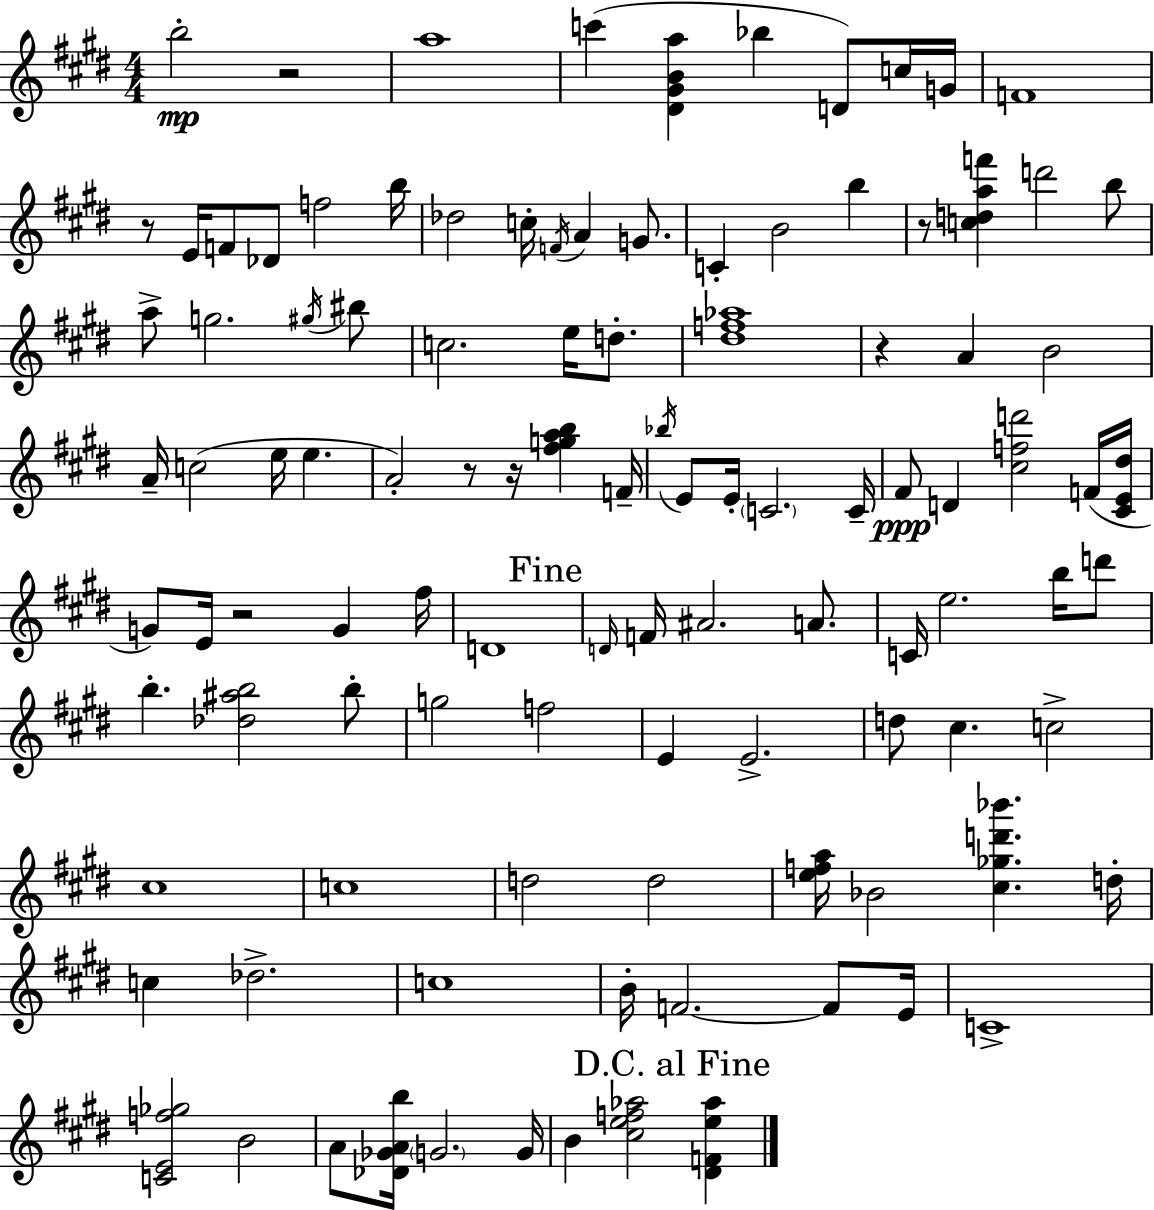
B5/h R/h A5/w C6/q [D#4,G#4,B4,A5]/q Bb5/q D4/e C5/s G4/s F4/w R/e E4/s F4/e Db4/e F5/h B5/s Db5/h C5/s {F4/s} A4/q G4/e. C4/q B4/h B5/q R/e [C5,D5,A5,F6]/q D6/h B5/e A5/e G5/h. {G#5/s} B#5/e C5/h. E5/s D5/e. [D#5,F5,Ab5]/w R/q A4/q B4/h A4/s C5/h E5/s E5/q. A4/h R/e R/s [F#5,G5,A5,B5]/q F4/s {Bb5/s} E4/e E4/s C4/h. C4/s F#4/e D4/q [C#5,F5,D6]/h F4/s [C#4,E4,D#5]/s G4/e E4/s R/h G4/q F#5/s D4/w {D4/s} F4/s A#4/h. A4/e. C4/s E5/h. B5/s D6/e B5/q. [Db5,A#5,B5]/h B5/e G5/h F5/h E4/q E4/h. D5/e C#5/q. C5/h C#5/w C5/w D5/h D5/h [E5,F5,A5]/s Bb4/h [C#5,Gb5,D6,Bb6]/q. D5/s C5/q Db5/h. C5/w B4/s F4/h. F4/e E4/s C4/w [C4,E4,F5,Gb5]/h B4/h A4/e [Db4,Gb4,A4,B5]/s G4/h. G4/s B4/q [C#5,E5,F5,Ab5]/h [D#4,F4,E5,Ab5]/q